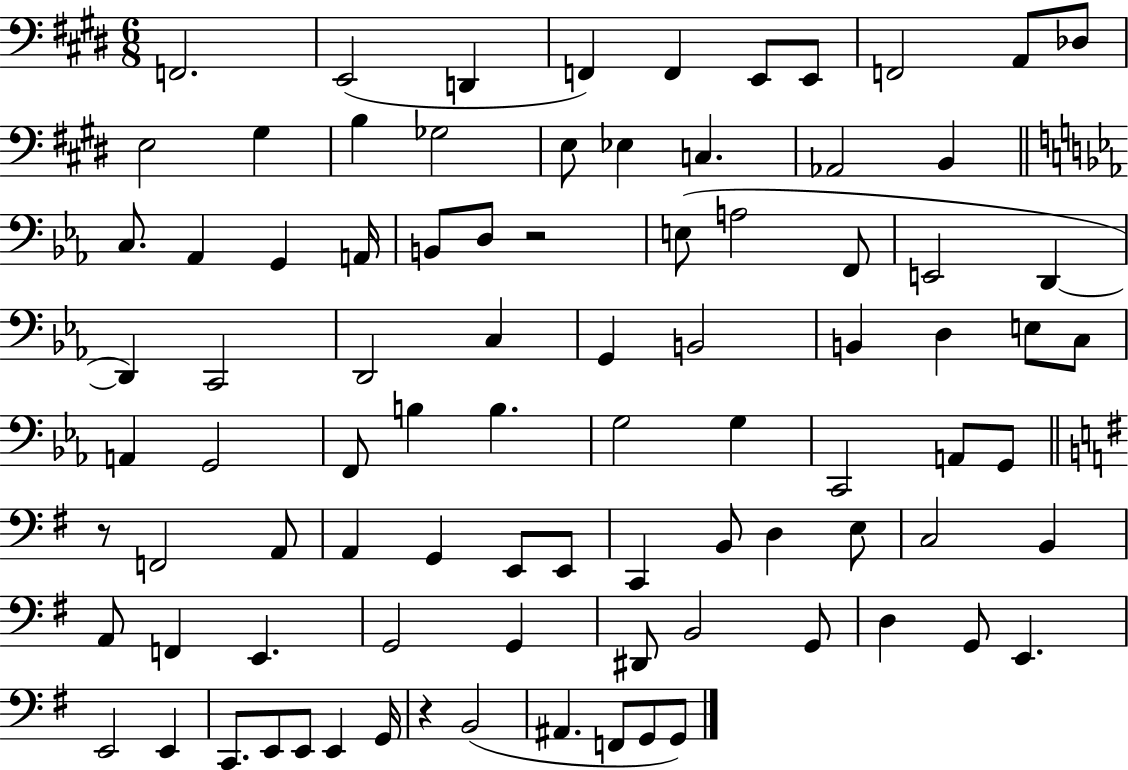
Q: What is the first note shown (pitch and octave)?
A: F2